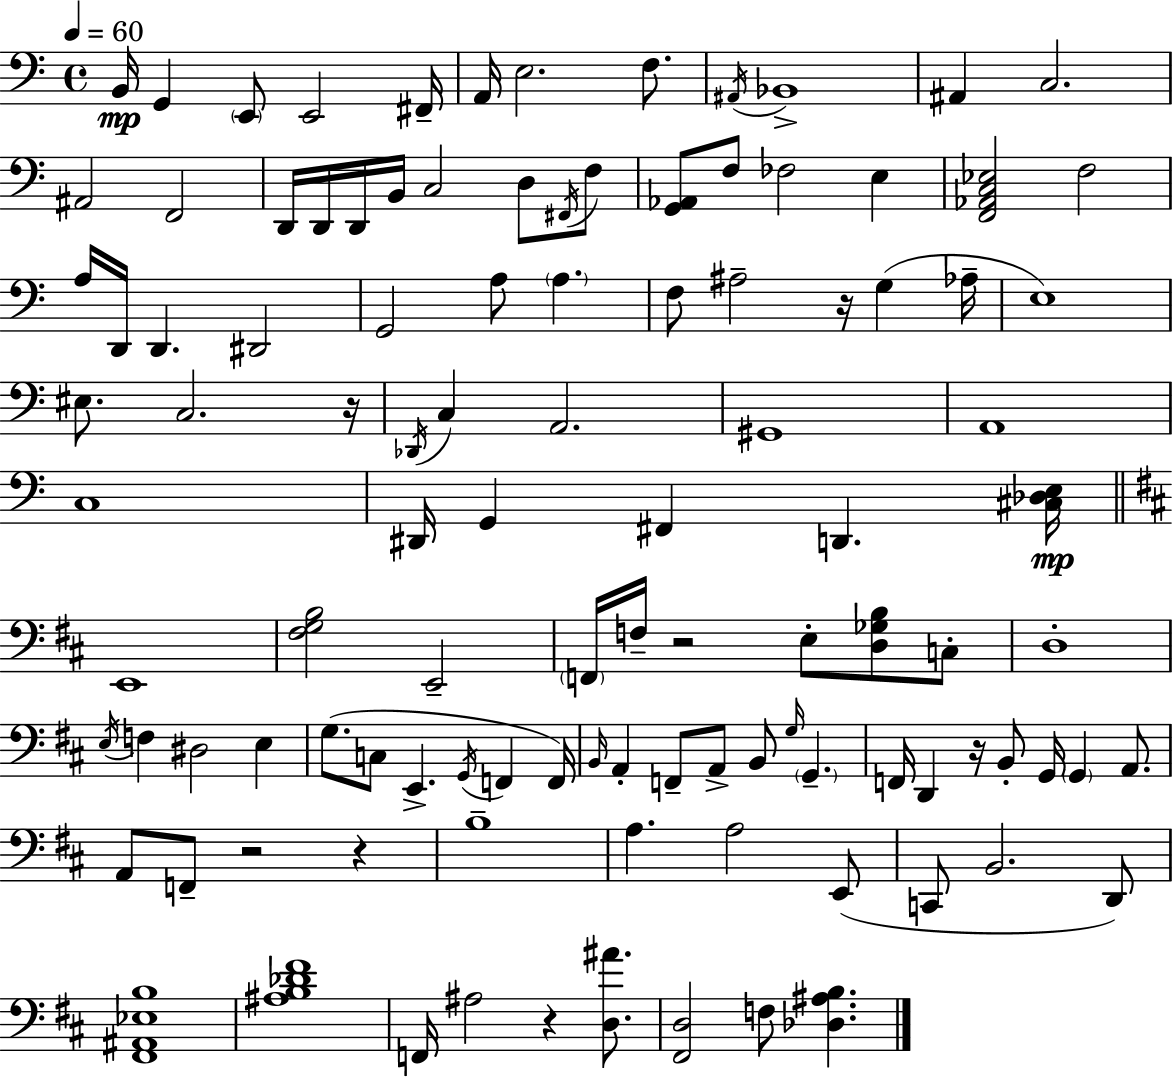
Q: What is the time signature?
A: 4/4